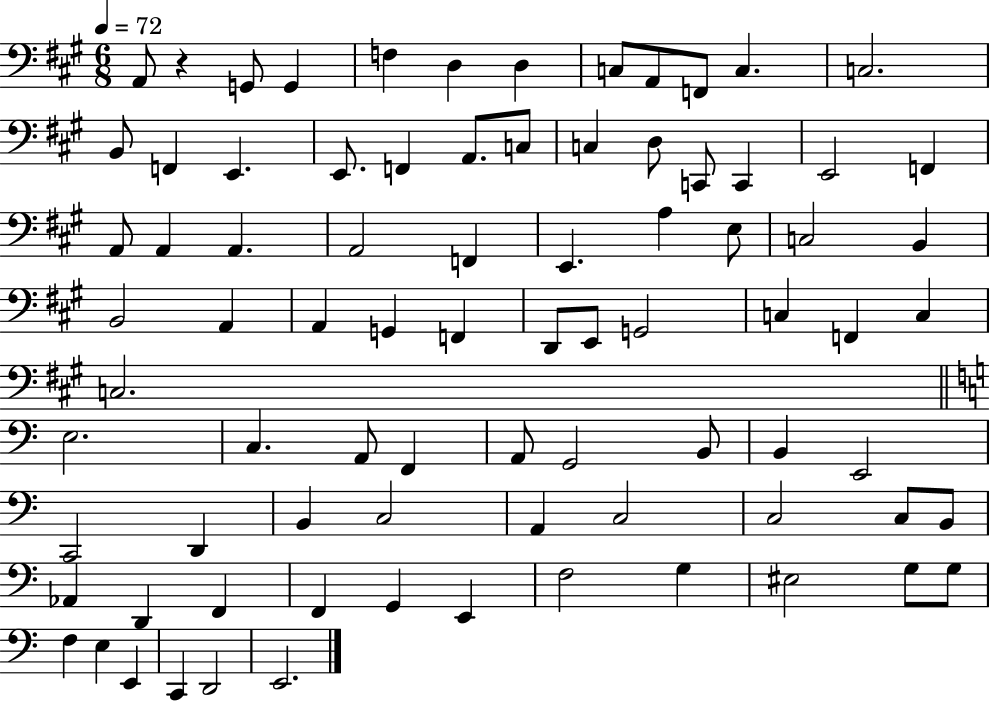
X:1
T:
M:6/8
L:1/8
Q:1/4=72
K:A clef=bass
A,, z2 =G,, =G,,2 | =F,2 D,2 D,2 | =C, A,, =F,, =C,3 | =C,6 |
B,, =F,,2 E,,3 | E,,3/2 =F,,2 A,,3/2 =C, | =C,2 D, =C,, =C,,2 | E,,4 =F,,2 |
A,, A,,2 A,,3 | A,,4 =F,,2 | E,,3 A,2 E, | =C,4 B,,2 |
B,,4 A,,2 | A,,2 =G,,2 =F,,2 | D,, E,, =G,,4 | =C,2 =F,,2 =C,2 |
=C,6 ||
K:C clef=bass
E,6 | C,3 A,, F,,2 | A,, G,,4 B,, | B,,2 E,,4 |
C,,4 D,,2 | B,,2 C,4 | A,,2 C,4 | C,4 C, B,, |
_A,,2 D,,2 F,,2 | F,,2 G,,2 E,,2 | F,4 G,2 | ^E,4 G, G, |
F,2 E,2 E,,2 | C,,2 D,,4 | E,,6 |]